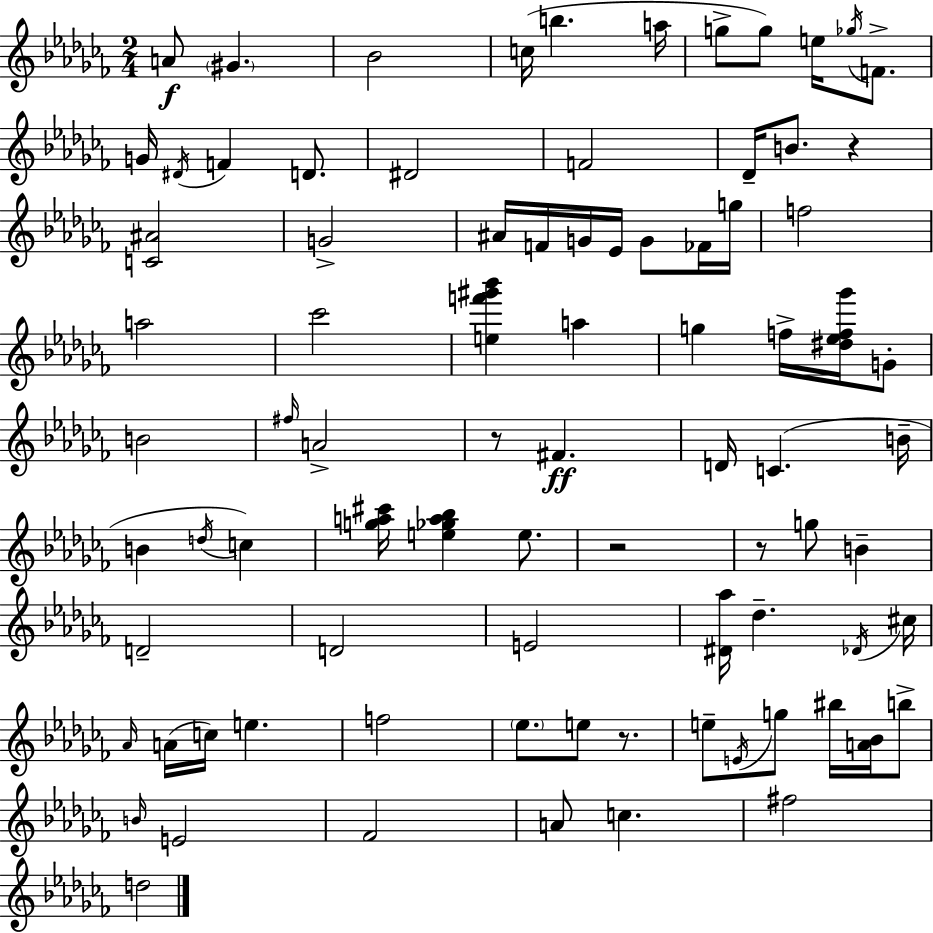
X:1
T:
M:2/4
L:1/8
K:Abm
!f!=A ^G3 | B4 | (=c/2 =b3 =a/2 | !accent!=g =g) =e/2 {/_g/2} !accent!=F3/2 |
=G/2 {/^D/2} =F2 =D3/2 | ^D4 | =F4 | !tenuto!D/2 =B3/2 z2 |
[=C^A]4 | !accent!=G4 | ^A/2 =F/2 =G/2 E/2 =G _F/2 =g/2 | =f4 |
=a4 | c'4 | [=e=f'^g'b']2 =a2 | =g2 !accent!=f/2 [^de=f_g']/2 .=G |
=B4 | {^f/2} !accent!=A4 | z !ff!^F3 | =D/2 (=C3 !tenuto!=B/2 |
=B2 {/=d/2} =c2) | [=g=a^c']/2 [=e_g=ab]2 =e3/2 | z4 | z =g !tenuto!=B2 |
!tenuto!=D4 | =D4 | =E4 | [^Da]/2 !tenuto!_d3 {/_D/2} ^c/2 |
{A/2} (=A/2 =c/2) =e3 | =f4 | e3/2 =e z3/2 | !tenuto!=e {/=E/2} =g ^b/2 [=A_B]/2 !accent!=b |
{=B/2} =E4 | F4 | =A =c3 | ^f4 |
=d4 |]